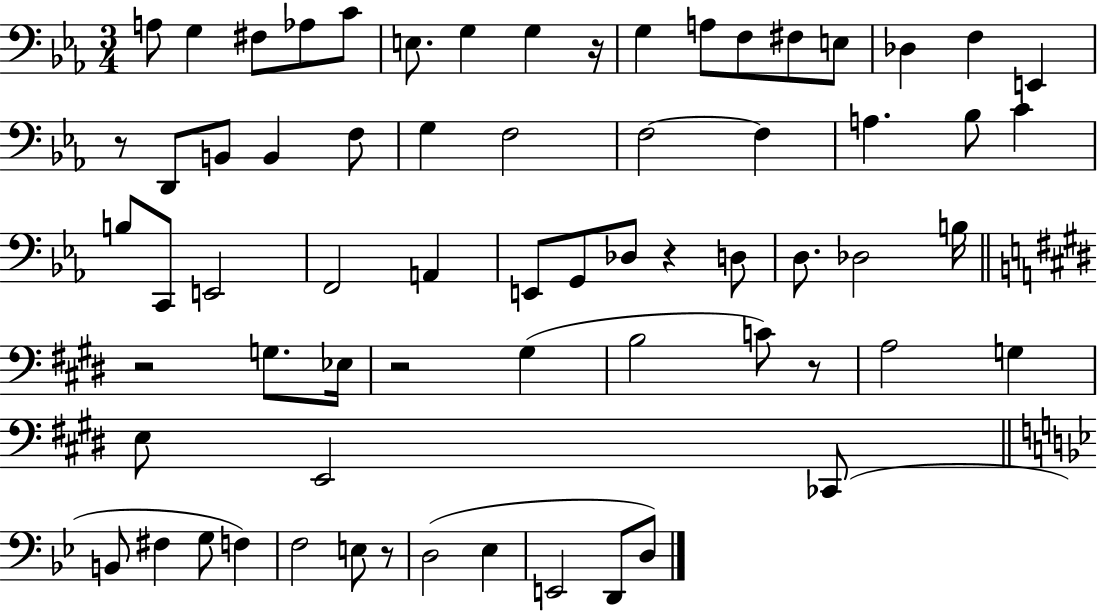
{
  \clef bass
  \numericTimeSignature
  \time 3/4
  \key ees \major
  a8 g4 fis8 aes8 c'8 | e8. g4 g4 r16 | g4 a8 f8 fis8 e8 | des4 f4 e,4 | \break r8 d,8 b,8 b,4 f8 | g4 f2 | f2~ f4 | a4. bes8 c'4 | \break b8 c,8 e,2 | f,2 a,4 | e,8 g,8 des8 r4 d8 | d8. des2 b16 | \break \bar "||" \break \key e \major r2 g8. ees16 | r2 gis4( | b2 c'8) r8 | a2 g4 | \break e8 e,2 ces,8( | \bar "||" \break \key bes \major b,8 fis4 g8 f4) | f2 e8 r8 | d2( ees4 | e,2 d,8 d8) | \break \bar "|."
}